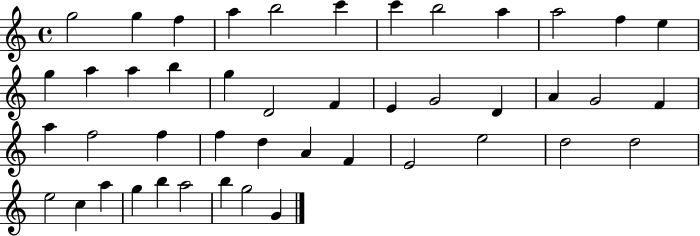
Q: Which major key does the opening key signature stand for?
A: C major